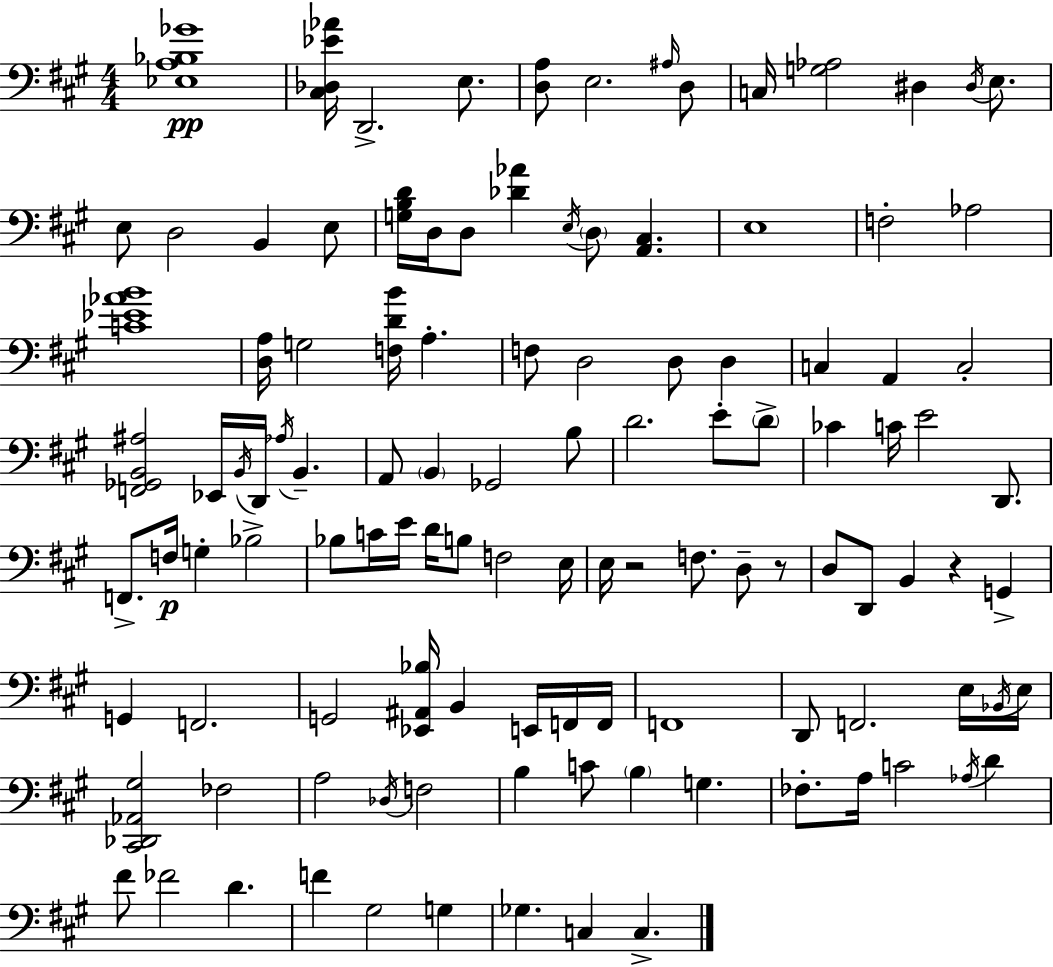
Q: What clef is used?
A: bass